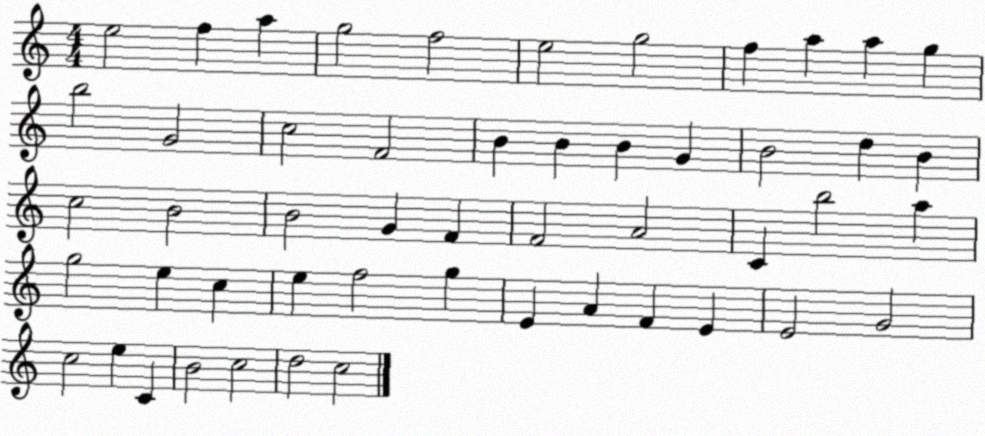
X:1
T:
M:4/4
L:1/8
K:C
e4 f2 a2 | g4 f4 | e4 g4 | f2 a2 a2 g2 |
b4 G4 | c4 F4 | B2 B2 B2 G2 | B4 d2 B2 |
c4 B4 | B4 G2 F2 | F4 A4 | C2 b4 a2 |
g4 e2 c2 | e2 f4 g2 | E2 A2 F2 E2 | E4 G4 |
c4 e2 C2 | B4 c4 | d4 c4 |]